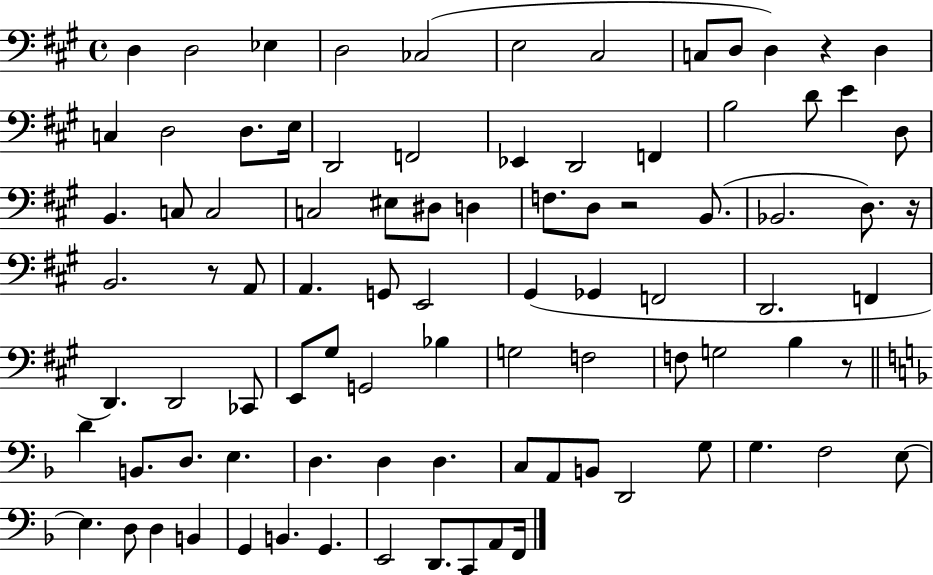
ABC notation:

X:1
T:
M:C
L:1/8
K:A clef=bass
D,2 D,4 _E,2 | D,4 (_C,4 | E,4 C,4 | =C, D, D,2) z2 D,2 |
=C,2 D,4 D,3/2 E,/2 | D,,4 =F,,4 | _E,,2 D,,4 =F,,2 | B,4 D E2 D, |
B,,3 =C, =C,4 | =C,4 ^E, ^D, =D,2 | =F,3/2 D, z4 (B,,3/2 | _B,,6 D,3/2) z/2 |
B,,6 z A,, | A,,3 =G,, E,,4 | (G,,2 _G,,2 =F,,4 | D,,6 =F,,2 |
D,,3) D,,4 _C,, | E,, G, =G,,4 _B,2 | =G,4 =F,4 | =F, =G,4 B,2 z ||
K:Dm clef=bass
D2 =B,,3/2 D,3/2 E,3 | D,3 D,2 D,3 | C, A,, =B,, D,,4 G, | G,3 F,4 E,- |
E,3 D, D,2 =B,,2 | G,,2 =B,,3 G,,3 | E,,4 D,,3/2 C,, A,, F,,/2 |]